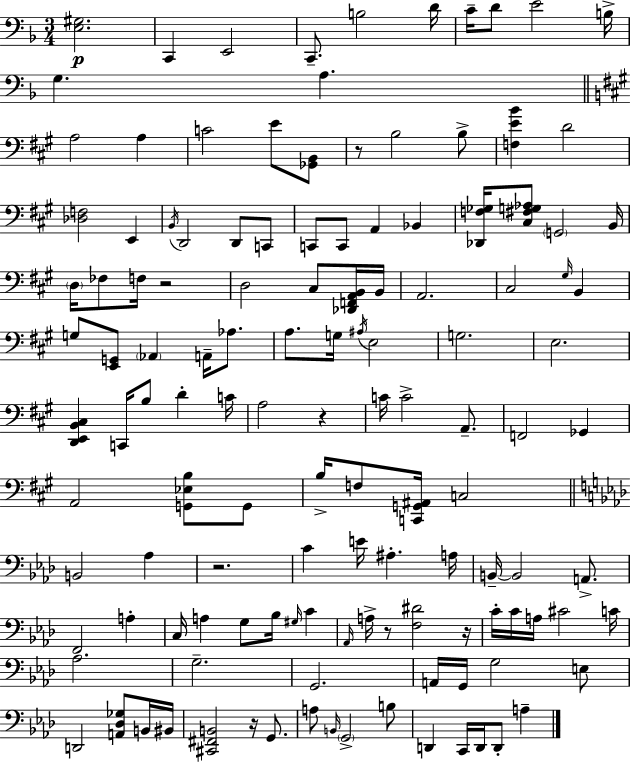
{
  \clef bass
  \numericTimeSignature
  \time 3/4
  \key f \major
  <e gis>2.\p | c,4 e,2 | c,8.-- b2 d'16 | c'16-- d'8 e'2 b16-> | \break g4. a4. | \bar "||" \break \key a \major a2 a4 | c'2 e'8 <ges, b,>8 | r8 b2 b8-> | <f e' b'>4 d'2 | \break <des f>2 e,4 | \acciaccatura { b,16 } d,2 d,8 c,8 | c,8 c,8 a,4 bes,4 | <des, f ges>16 <cis fis g aes>8 \parenthesize g,2 b,16 | \break \parenthesize d16 fes8 f16 r2 | d2 cis8 <des, f, a, b,>16 b,16 | a,2. | cis2 \grace { gis16 } b,4 | \break g8 <e, g,>8 \parenthesize aes,4 a,16-- aes8. | a8. g16 \acciaccatura { ais16 } e2 | g2. | e2. | \break <d, e, b, cis>4 c,16 b8 d'4-. c'16 | a2 r4 | c'16 c'2-> a,8.-- | f,2 ges,4 | \break a,2 <g, ees b>8 g,8 | b16-> f8 <c, g, ais,>16 c2 | \bar "||" \break \key aes \major b,2 aes4 | r2. | c'4 e'16 ais4.-. a16 | b,16--~ b,2 a,8.-> | \break f,2 a4-. | c16 a4 g8 bes16 \grace { gis16 } c'4 | \grace { aes,16 } a16-> r8 <f dis'>2 r16 | c'16-. c'16 a16 cis'2 c'16 | \break aes2. | g2.-- | g,2. | a,16 g,16 g2 e8 | \break d,2 <a, des ges>8 b,16 bis,16 | <cis, fis, b,>2 r16 g,8. | a8 \grace { b,16 } \parenthesize g,2-> b8 | d,4 c,16 d,16 d,8-. a4-- | \break \bar "|."
}